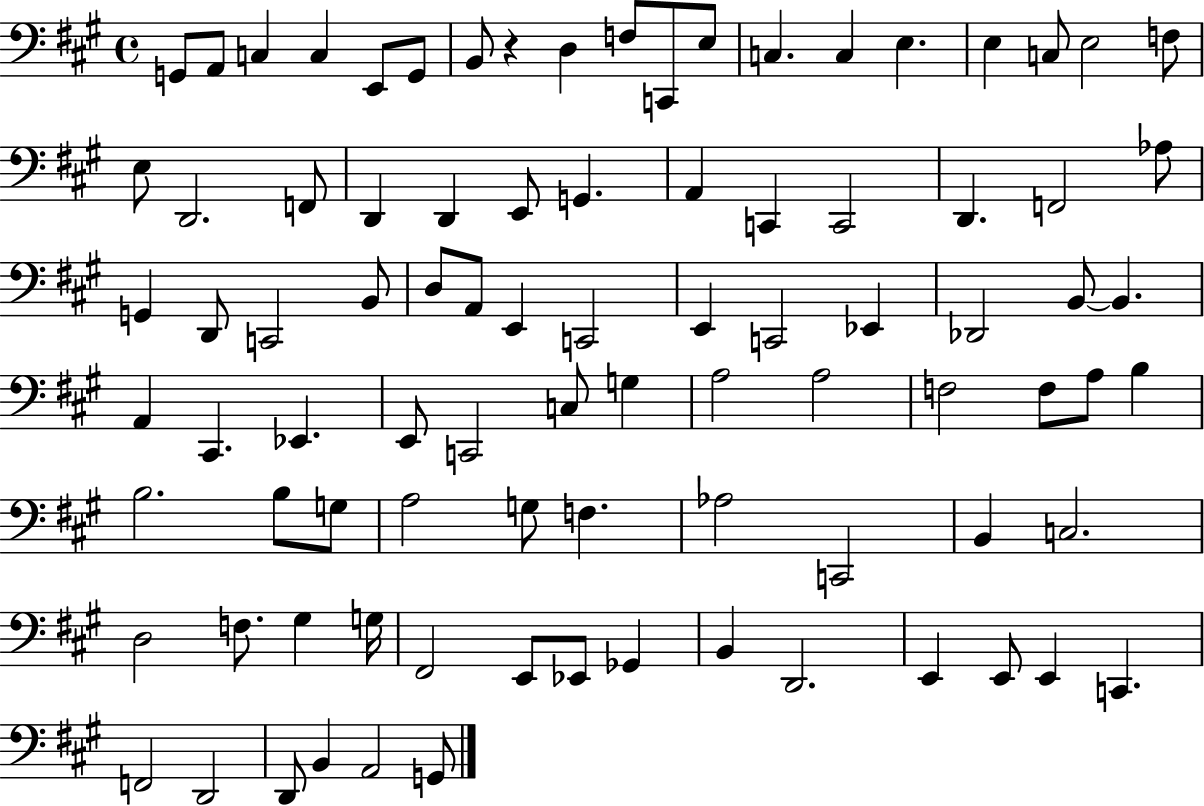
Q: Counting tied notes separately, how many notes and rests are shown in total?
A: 89